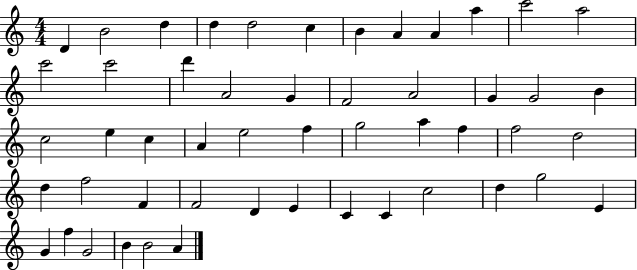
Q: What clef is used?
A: treble